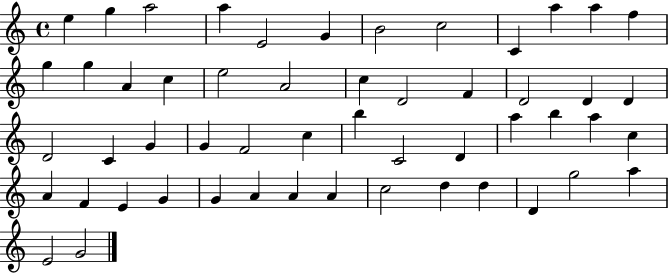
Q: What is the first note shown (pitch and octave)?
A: E5